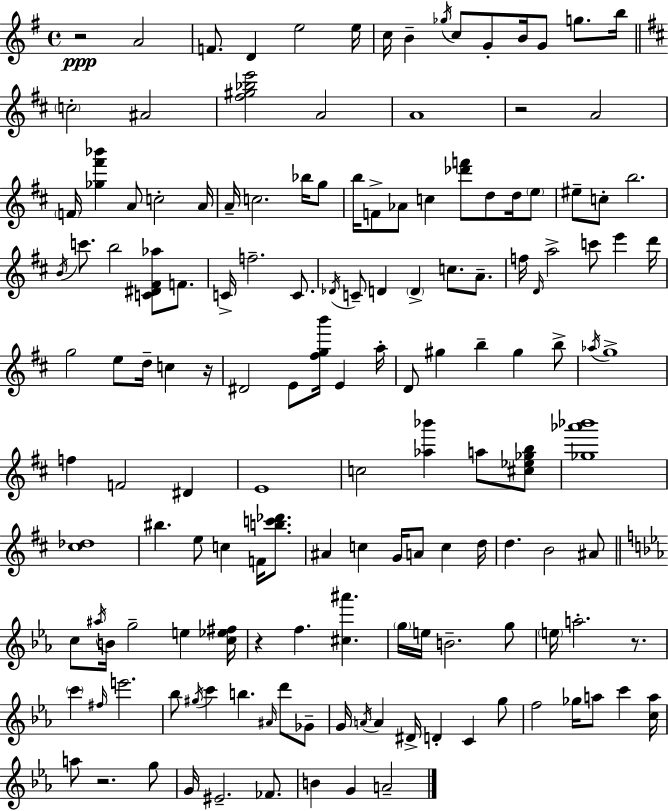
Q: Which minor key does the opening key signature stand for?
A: E minor